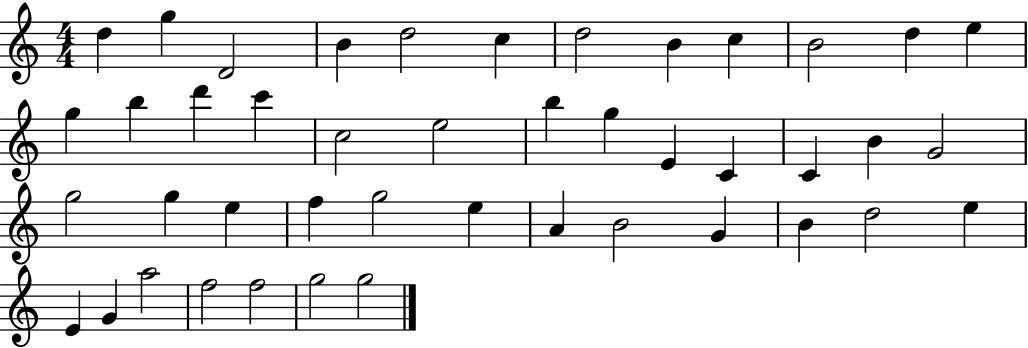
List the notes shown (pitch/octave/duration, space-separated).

D5/q G5/q D4/h B4/q D5/h C5/q D5/h B4/q C5/q B4/h D5/q E5/q G5/q B5/q D6/q C6/q C5/h E5/h B5/q G5/q E4/q C4/q C4/q B4/q G4/h G5/h G5/q E5/q F5/q G5/h E5/q A4/q B4/h G4/q B4/q D5/h E5/q E4/q G4/q A5/h F5/h F5/h G5/h G5/h